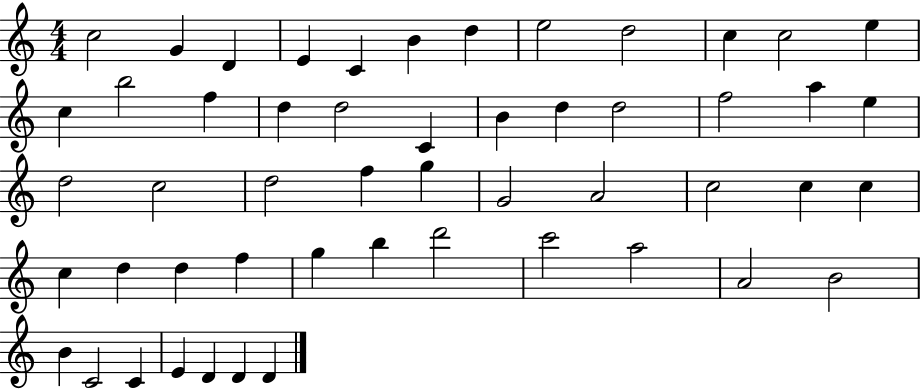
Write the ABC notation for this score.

X:1
T:
M:4/4
L:1/8
K:C
c4 G2 D2 | E2 C2 B2 d2 | e4 d4 | c2 c4 e2 |
c2 b4 f2 | d2 d4 C2 | B2 d2 d4 | f4 a2 e2 |
d4 c4 | d4 f2 g2 | G4 A4 | c4 c2 c2 |
c2 d2 d2 f2 | g2 b2 d'4 | c'4 a4 | A4 B4 |
B2 C4 C2 | E2 D2 D2 D2 |]